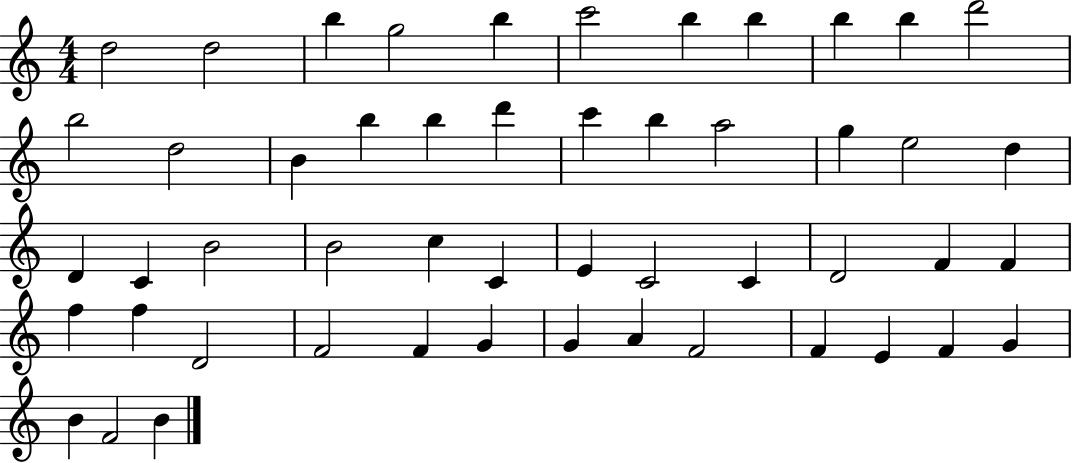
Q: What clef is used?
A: treble